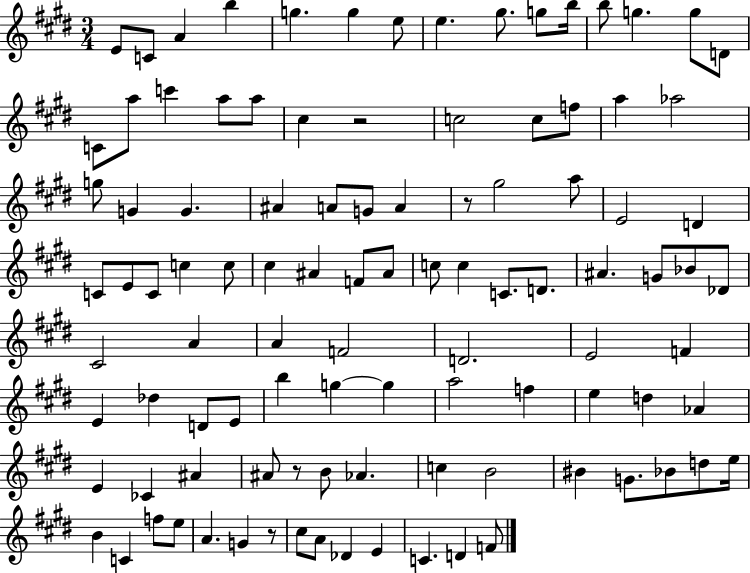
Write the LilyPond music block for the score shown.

{
  \clef treble
  \numericTimeSignature
  \time 3/4
  \key e \major
  e'8 c'8 a'4 b''4 | g''4. g''4 e''8 | e''4. gis''8. g''8 b''16 | b''8 g''4. g''8 d'8 | \break c'8 a''8 c'''4 a''8 a''8 | cis''4 r2 | c''2 c''8 f''8 | a''4 aes''2 | \break g''8 g'4 g'4. | ais'4 a'8 g'8 a'4 | r8 gis''2 a''8 | e'2 d'4 | \break c'8 e'8 c'8 c''4 c''8 | cis''4 ais'4 f'8 ais'8 | c''8 c''4 c'8. d'8. | ais'4. g'8 bes'8 des'8 | \break cis'2 a'4 | a'4 f'2 | d'2. | e'2 f'4 | \break e'4 des''4 d'8 e'8 | b''4 g''4~ g''4 | a''2 f''4 | e''4 d''4 aes'4 | \break e'4 ces'4 ais'4 | ais'8 r8 b'8 aes'4. | c''4 b'2 | bis'4 g'8. bes'8 d''8 e''16 | \break b'4 c'4 f''8 e''8 | a'4. g'4 r8 | cis''8 a'8 des'4 e'4 | c'4. d'4 f'8 | \break \bar "|."
}